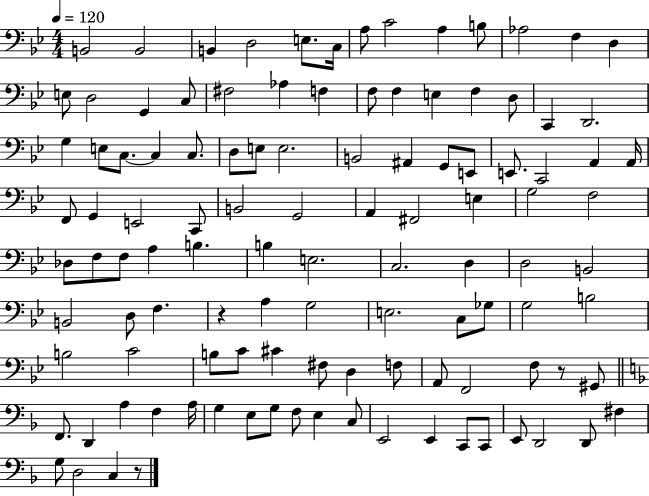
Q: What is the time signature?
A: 4/4